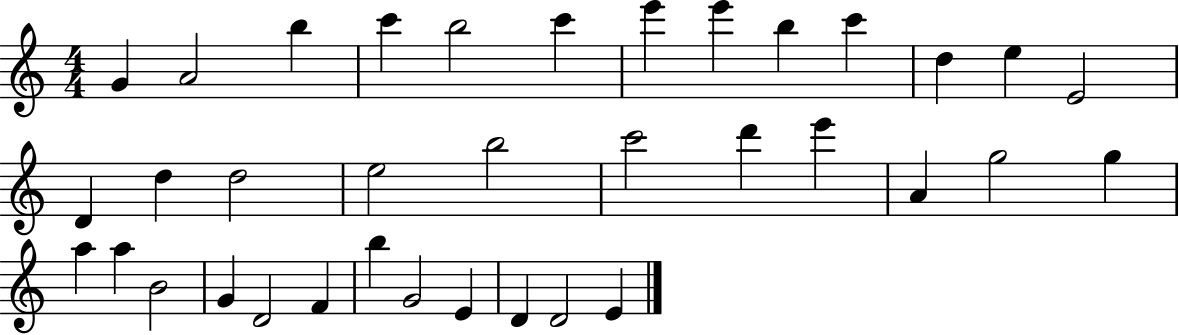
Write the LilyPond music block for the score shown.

{
  \clef treble
  \numericTimeSignature
  \time 4/4
  \key c \major
  g'4 a'2 b''4 | c'''4 b''2 c'''4 | e'''4 e'''4 b''4 c'''4 | d''4 e''4 e'2 | \break d'4 d''4 d''2 | e''2 b''2 | c'''2 d'''4 e'''4 | a'4 g''2 g''4 | \break a''4 a''4 b'2 | g'4 d'2 f'4 | b''4 g'2 e'4 | d'4 d'2 e'4 | \break \bar "|."
}